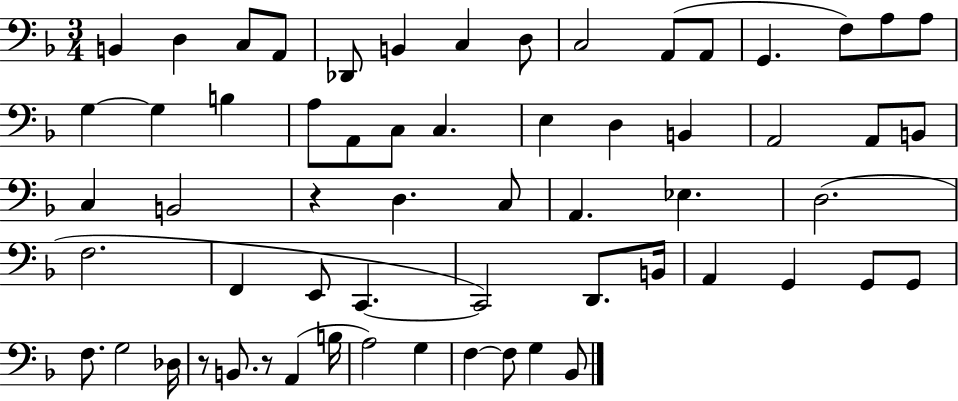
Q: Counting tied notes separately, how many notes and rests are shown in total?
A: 61